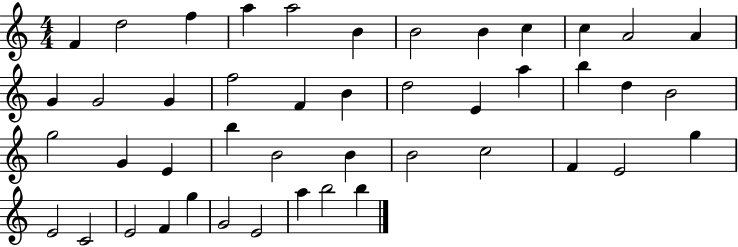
X:1
T:
M:4/4
L:1/8
K:C
F2 d4 f2 | a2 a4 B2 | B4 B2 c2 | c2 A4 A2 |
G2 G4 G2 | f4 F2 B2 | d4 E2 a2 | b2 d2 B4 |
g4 G2 E2 | b2 B4 B2 | B4 c4 | F2 E4 g2 |
E4 C4 | E4 F2 g2 | G4 E4 | a2 b4 b2 |]